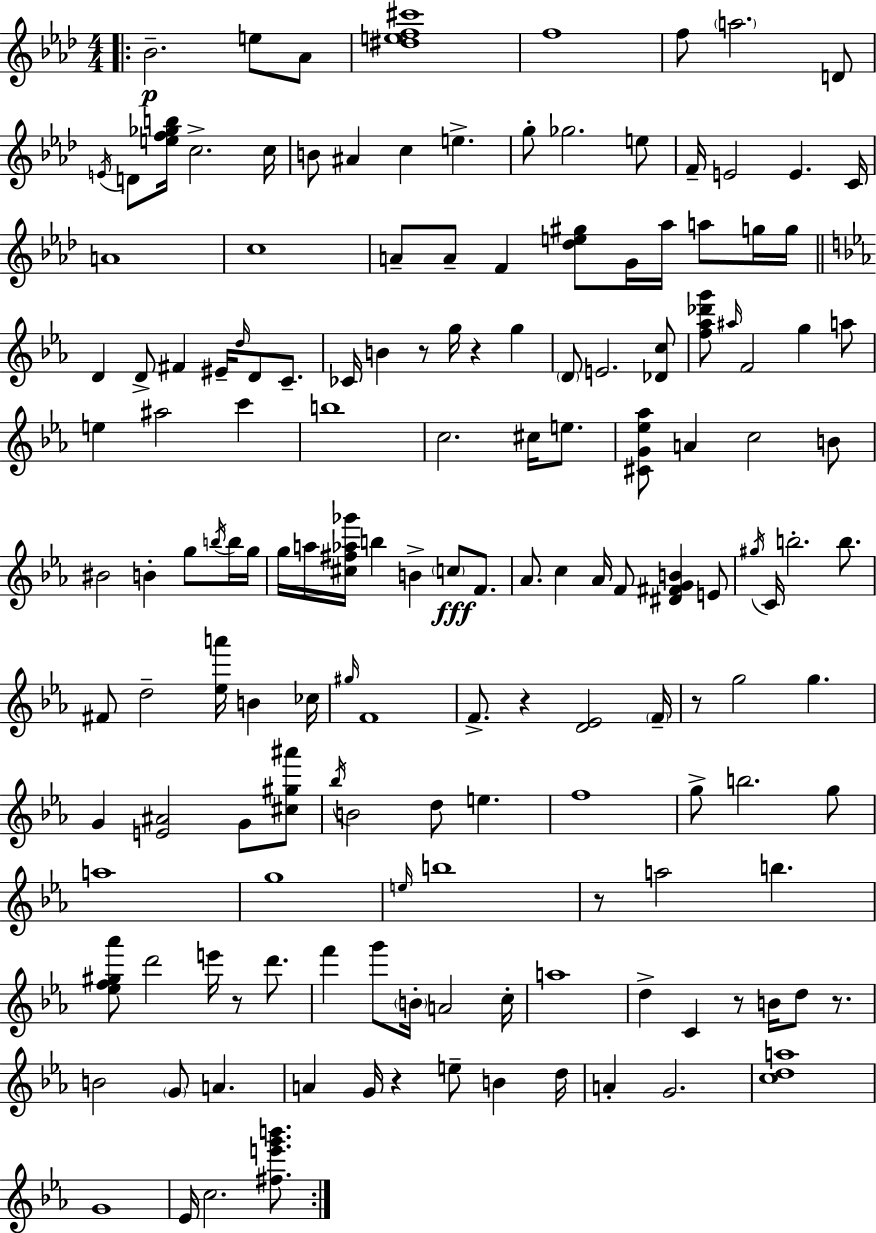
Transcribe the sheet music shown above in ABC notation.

X:1
T:
M:4/4
L:1/8
K:Fm
|: !p!!tenuto!B6 =e A | [^d=ef^c']8 | f8 | f =a6 =D |
{/=E/2} =D [=ef_g=b]/2 !accent!c6 c/2 | =B ^A2 c2 !accent!=e3 | .g _g6 =e | !tenuto!F/2 =E4 =E3 C/2 |
=A8 | c8 | !tenuto!=A !tenuto!=A F2 [d=e^g] =G/2 _a/2 =a =g/2 =g/2 ||
K:Eb
D2 !accent!D ^F2 !tenuto!^E/2 {d/2} D !tenuto!C3/2 | _C/2 =B2 z g/2 z2 g2 | D =E6 [_Dc] | [fa_d'g'] {^a/2} F4 g2 =a |
=e2 ^a4 c'2 | =b8 | c6 ^c/2 =e3/2 | [^CGea] =A2 =c4 =B |
^B4 .=B2 g {/=b/2} =b/2 g/2 | g/2 =a/2 [^c^f_a_g']/2 =b2 !accent!=B2 !fff!=c =F3/2 | A3/2 c2 A/2 F [^D^FG=B]2 =E | {/^g/2} C/2 .=b6 =b3/2 |
^F !tenuto!d4 [e=a']/2 =B2 _c/2 | {^g/2} F8 | !accent!F3/2 z2 [DE]4 !tenuto!F/2 | z g4 g3 |
G2 [=E^A]4 G [^c^g^a'] | {/b/2} =B4 d =e3 | f8 | !accent!g =b6 g |
=a8 | g8 | {=e/2} =b8 | z =a4 =b3 |
[ef^ga'] d'4 =e'/2 z d'3/2 | f'2 g' .=B/2 =A4 .c/2 | =a8 | !accent!d2 C2 z =B/2 d z3/2 |
=B4 G =A3 | =A2 G/2 z2 !tenuto!=e =B2 d/2 | .=A2 G6 | [cd=a]8 |
G8 | E/2 c6 [^f=e'g'=b']3/2 :|